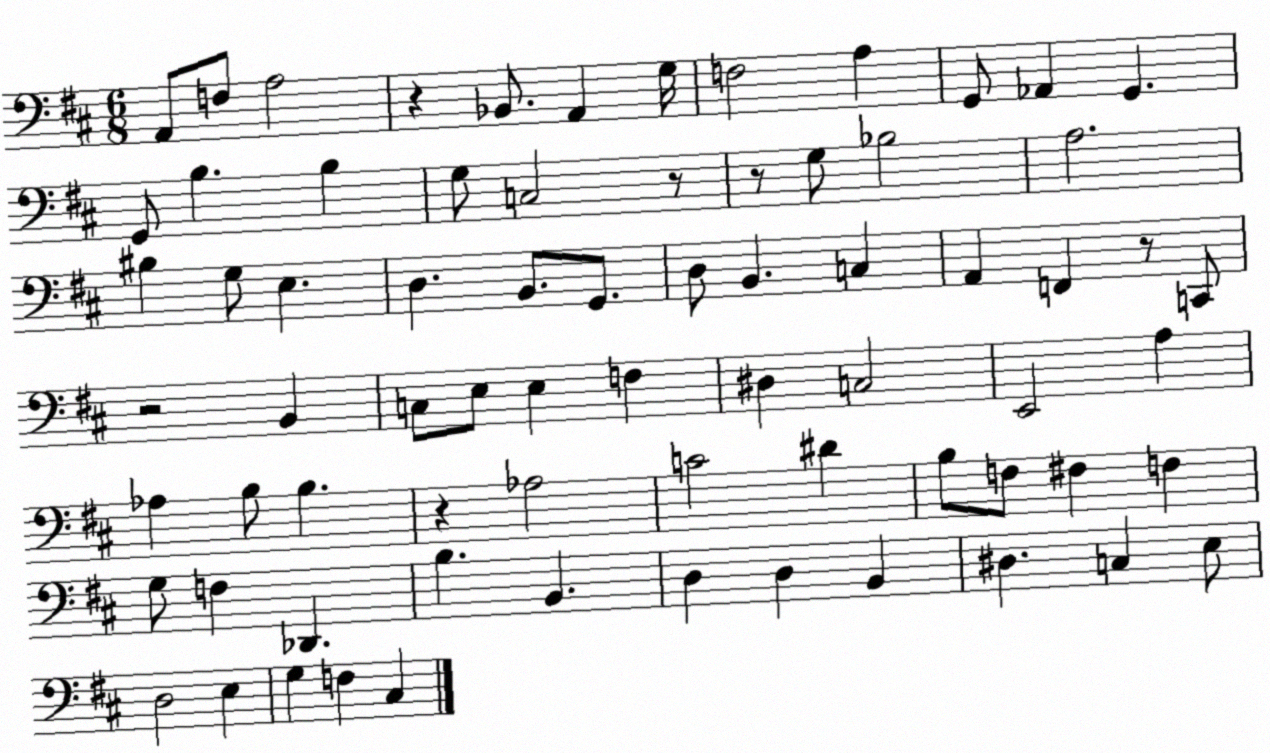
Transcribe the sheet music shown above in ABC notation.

X:1
T:
M:6/8
L:1/8
K:D clef=bass
A,, =F, A,4 | z2 _B,,3/2 A,,2 G,/2 | =F,4 A,2 | G,, _A,,2 G,,3 |
G,, B,3 B,2 | G, =C,4 z | z G, _B,4 | A,6 |
^B,2 G, E,3 | D,3 B,,3/2 G,,3/2 | D, B,,3 =C,2 | A,,2 =F,,2 z =C,, |
z4 B,,2 | =C, E, E,2 =F,2 | ^D,2 =C,4 | E,,4 A,2 |
_A,2 B, B,3 | z2 _A,4 | =C4 ^D2 | B, =F, ^F,2 =F,2 |
G, =F,2 _D,,3 | B,3 B,,3 | D,2 D,2 B,,2 | ^D,3 =C,2 E, |
D,4 E,2 | G,2 =F,2 C,2 |]